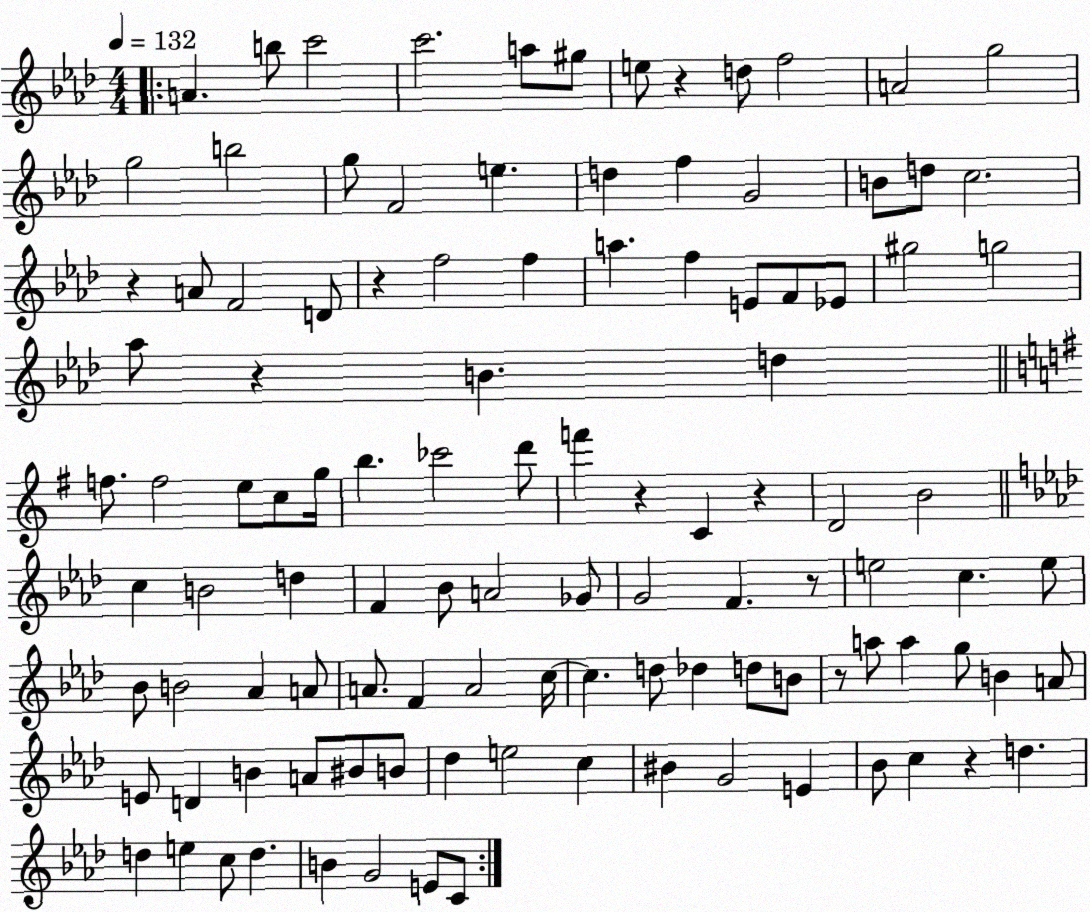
X:1
T:
M:4/4
L:1/8
Q:1/4=132
K:Ab
|: =A3 =b c'4 | c'6 =a ^g | =e z2 =d f4 | =A4 g4 |
g4 =b4 | g F4 =e3 | =d2 f2 G4 | =B =d c6 |
z2 =A F4 =D | z2 f4 f2 | =a3 f2 =E F _E | ^g4 =g4 |
a z2 =B3 =d2 ||
K:G
=f3/2 =f4 e c g/2 | b3 _c'4 d' | =f'2 z2 C2 z2 | D4 B4 ||
K:Fm
c2 =B4 =d2 | F2 B =A4 _G | G4 F3 z | =e4 c3 =e |
B =B4 A2 =A | =A3/2 F2 =A4 c/2- | c3 =d _d2 =d =B | z =a =a2 g =B2 =A |
=E =D2 =B2 =A ^B =B | d2 =e4 c2 | ^B2 G4 =E2 | B c2 z2 =d3 |
=d2 =e2 c =d3 | =B2 G4 =E C :|